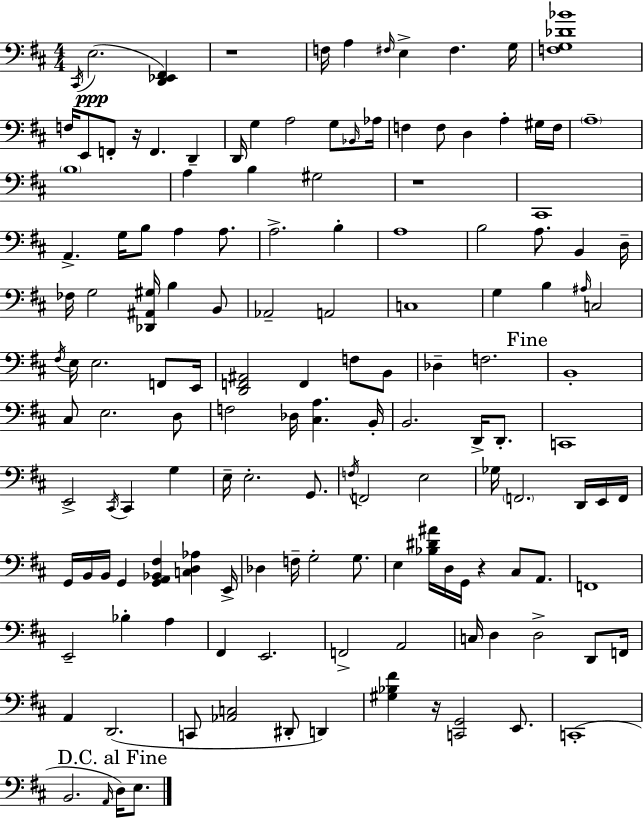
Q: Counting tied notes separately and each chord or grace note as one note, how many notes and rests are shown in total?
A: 144